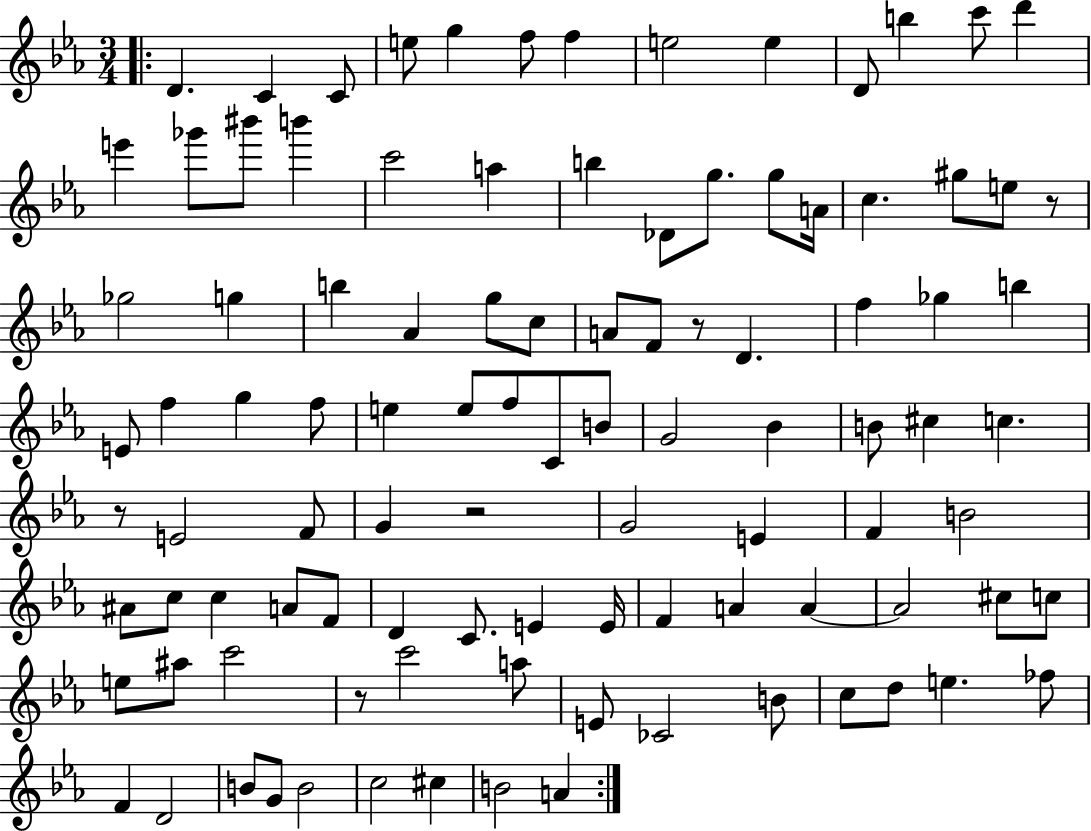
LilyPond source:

{
  \clef treble
  \numericTimeSignature
  \time 3/4
  \key ees \major
  \repeat volta 2 { \bar ".|:" d'4. c'4 c'8 | e''8 g''4 f''8 f''4 | e''2 e''4 | d'8 b''4 c'''8 d'''4 | \break e'''4 ges'''8 bis'''8 b'''4 | c'''2 a''4 | b''4 des'8 g''8. g''8 a'16 | c''4. gis''8 e''8 r8 | \break ges''2 g''4 | b''4 aes'4 g''8 c''8 | a'8 f'8 r8 d'4. | f''4 ges''4 b''4 | \break e'8 f''4 g''4 f''8 | e''4 e''8 f''8 c'8 b'8 | g'2 bes'4 | b'8 cis''4 c''4. | \break r8 e'2 f'8 | g'4 r2 | g'2 e'4 | f'4 b'2 | \break ais'8 c''8 c''4 a'8 f'8 | d'4 c'8. e'4 e'16 | f'4 a'4 a'4~ | a'2 cis''8 c''8 | \break e''8 ais''8 c'''2 | r8 c'''2 a''8 | e'8 ces'2 b'8 | c''8 d''8 e''4. fes''8 | \break f'4 d'2 | b'8 g'8 b'2 | c''2 cis''4 | b'2 a'4 | \break }
}